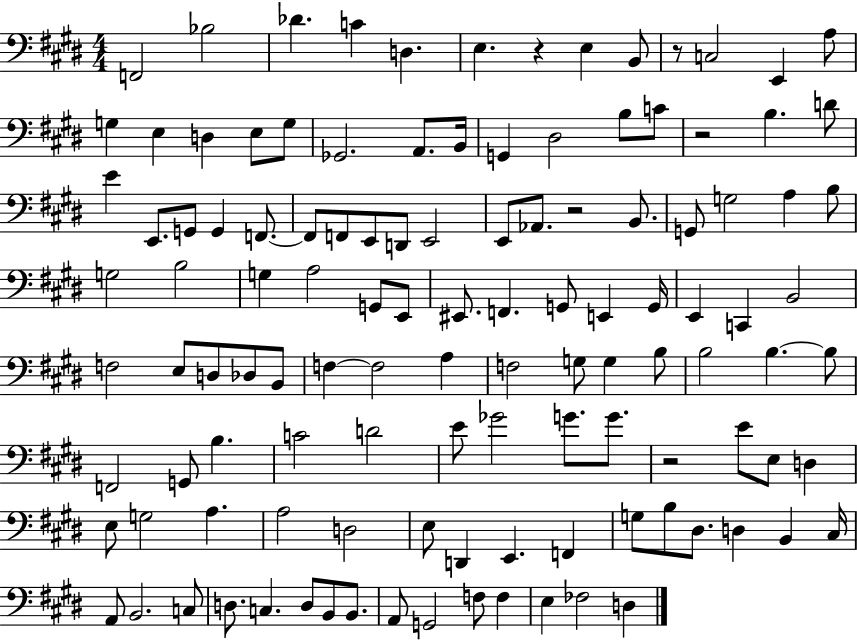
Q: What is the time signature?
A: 4/4